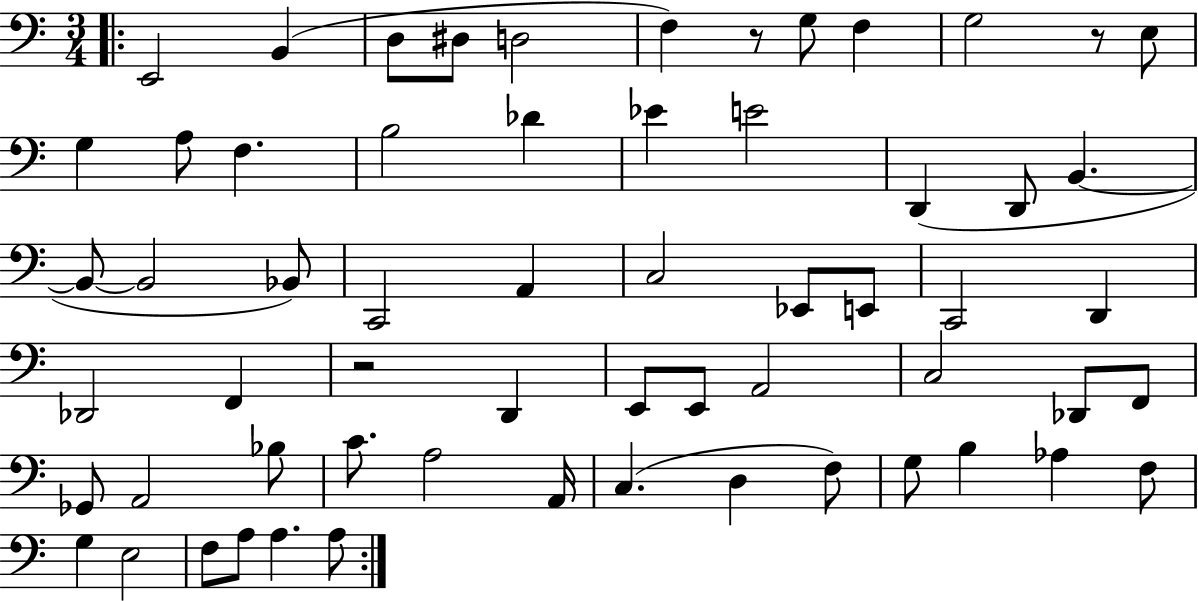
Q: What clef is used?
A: bass